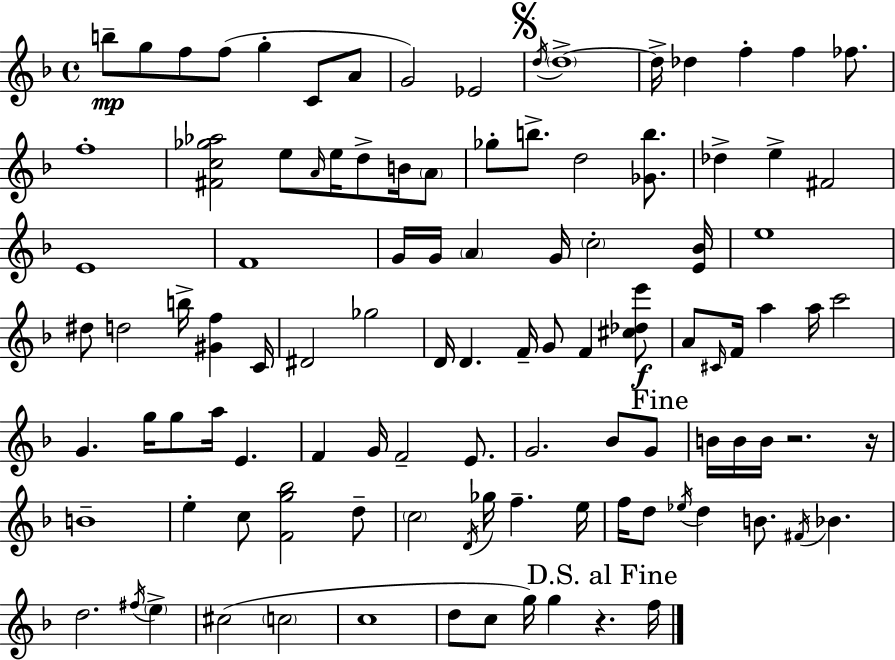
{
  \clef treble
  \time 4/4
  \defaultTimeSignature
  \key f \major
  b''8--\mp g''8 f''8 f''8( g''4-. c'8 a'8 | g'2) ees'2 | \mark \markup { \musicglyph "scripts.segno" } \acciaccatura { d''16 } \parenthesize d''1->~ | d''16-> des''4 f''4-. f''4 fes''8. | \break f''1-. | <fis' c'' ges'' aes''>2 e''8 \grace { a'16 } e''16 d''8-> b'16 \parenthesize a'8 | ges''8-. b''8.-> d''2 <ges' b''>8. | des''4-> e''4-> fis'2 | \break e'1 | f'1 | g'16 g'16 \parenthesize a'4 g'16 \parenthesize c''2-. <e' bes'>16 | e''1 | \break dis''8 d''2 b''16-> <gis' f''>4 c'16 | dis'2 ges''2 | d'16 d'4. f'16-- g'8 f'4 <cis'' des'' e'''>8\f | a'8 \grace { cis'16 } f'16 a''4 a''16 c'''2 | \break g'4. g''16 g''8 a''16 e'4. | f'4 g'16 f'2-- e'8. | g'2. bes'8 g'8 | \once \override Score.RehearsalMark.break-visibility = #begin-of-line-invisible \once \override Score.RehearsalMark.self-alignment-X = #RIGHT \mark "Fine" b'16 b'16 b'16 r2. r16 | \break b'1-- | e''4-. c''8 <f' g'' bes''>2 d''8-- | \parenthesize c''2 \acciaccatura { d'16 } ges''16 f''4.-- e''16 | f''16 d''8 \acciaccatura { ees''16 } d''4 b'8. \acciaccatura { fis'16 } bes'4. | \break d''2. \acciaccatura { fis''16 } \parenthesize e''4-> | cis''2( \parenthesize c''2 | c''1 | d''8 c''8 g''16) g''4 r4. f''16 | \break \once \override Score.RehearsalMark.break-visibility = #begin-of-line-invisible \once \override Score.RehearsalMark.self-alignment-X = #RIGHT \mark "D.S. al Fine" \bar "|."
}